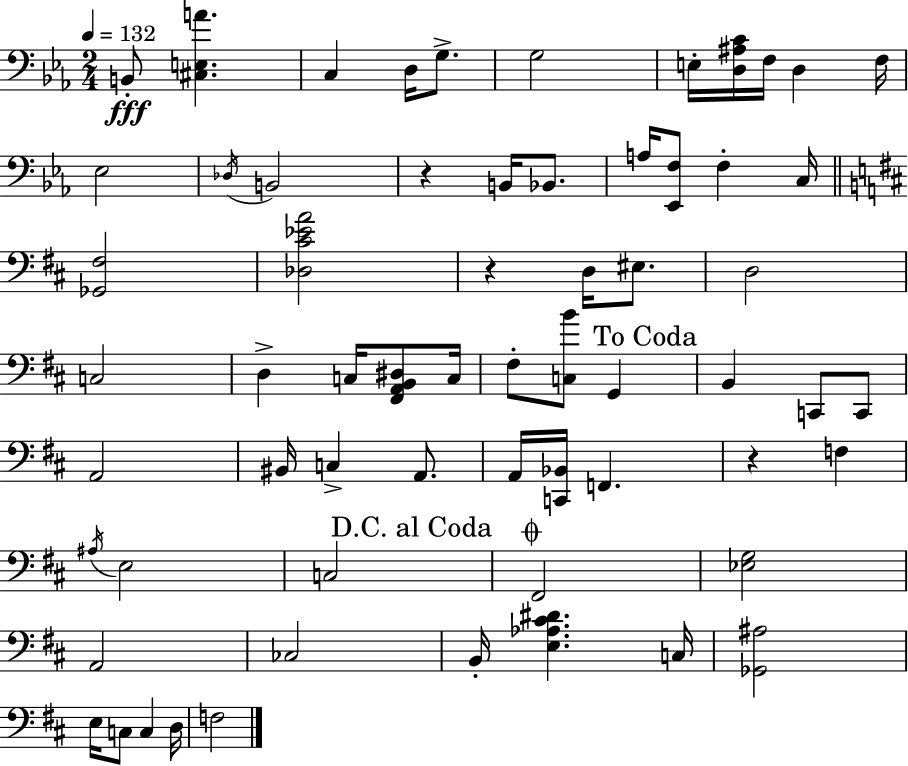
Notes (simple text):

B2/e [C#3,E3,A4]/q. C3/q D3/s G3/e. G3/h E3/s [D3,A#3,C4]/s F3/s D3/q F3/s Eb3/h {Db3/s} B2/h R/q B2/s Bb2/e. A3/s [Eb2,F3]/e F3/q C3/s [Gb2,F#3]/h [Db3,C#4,Eb4,A4]/h R/q D3/s E#3/e. D3/h C3/h D3/q C3/s [F#2,A2,B2,D#3]/e C3/s F#3/e [C3,B4]/e G2/q B2/q C2/e C2/e A2/h B#2/s C3/q A2/e. A2/s [C2,Bb2]/s F2/q. R/q F3/q {A#3/s} E3/h C3/h F#2/h [Eb3,G3]/h A2/h Cb3/h B2/s [E3,Ab3,C#4,D#4]/q. C3/s [Gb2,A#3]/h E3/s C3/e C3/q D3/s F3/h